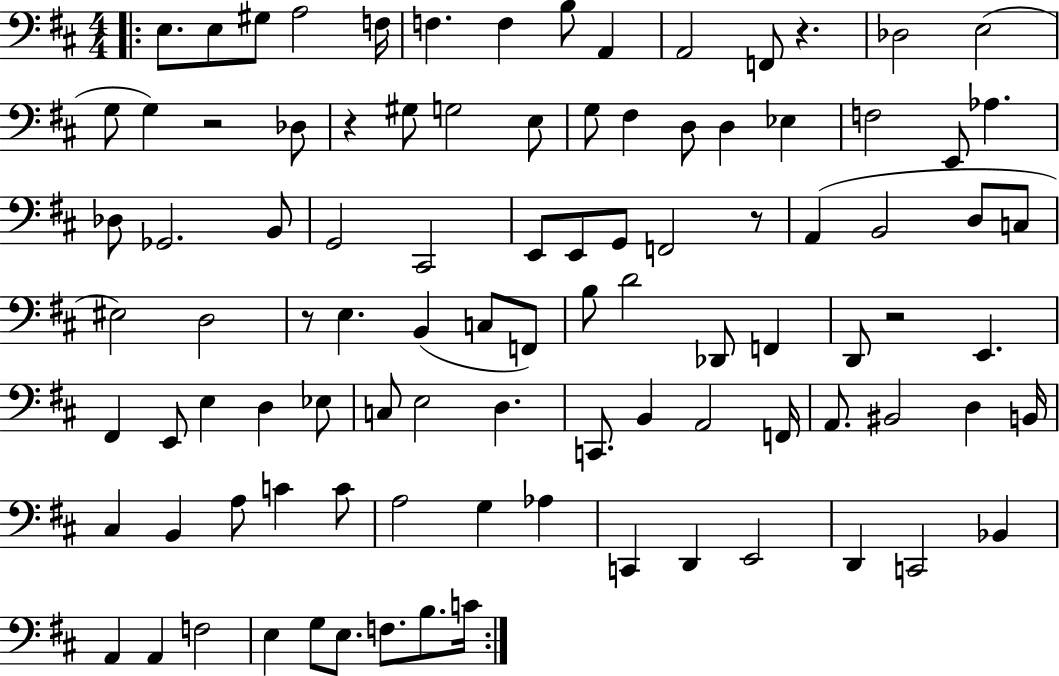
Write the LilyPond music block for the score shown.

{
  \clef bass
  \numericTimeSignature
  \time 4/4
  \key d \major
  \repeat volta 2 { \bar ".|:" e8. e8 gis8 a2 f16 | f4. f4 b8 a,4 | a,2 f,8 r4. | des2 e2( | \break g8 g4) r2 des8 | r4 gis8 g2 e8 | g8 fis4 d8 d4 ees4 | f2 e,8 aes4. | \break des8 ges,2. b,8 | g,2 cis,2 | e,8 e,8 g,8 f,2 r8 | a,4( b,2 d8 c8 | \break eis2) d2 | r8 e4. b,4( c8 f,8) | b8 d'2 des,8 f,4 | d,8 r2 e,4. | \break fis,4 e,8 e4 d4 ees8 | c8 e2 d4. | c,8. b,4 a,2 f,16 | a,8. bis,2 d4 b,16 | \break cis4 b,4 a8 c'4 c'8 | a2 g4 aes4 | c,4 d,4 e,2 | d,4 c,2 bes,4 | \break a,4 a,4 f2 | e4 g8 e8. f8. b8. c'16 | }
}